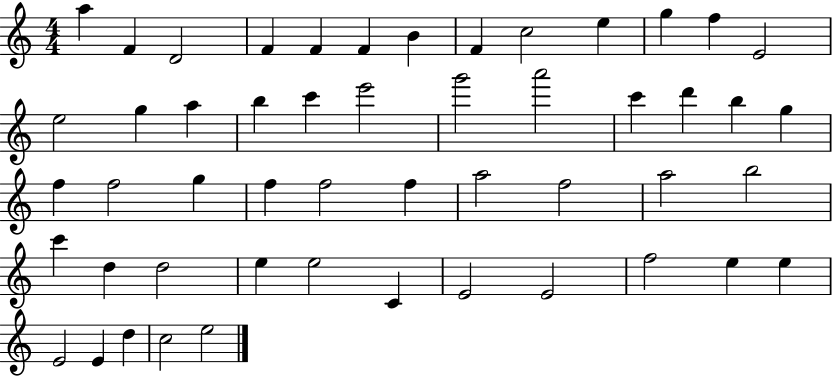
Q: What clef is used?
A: treble